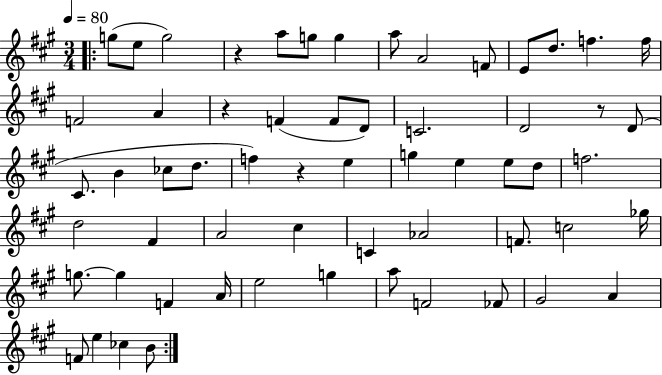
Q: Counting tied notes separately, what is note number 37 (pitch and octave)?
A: C4